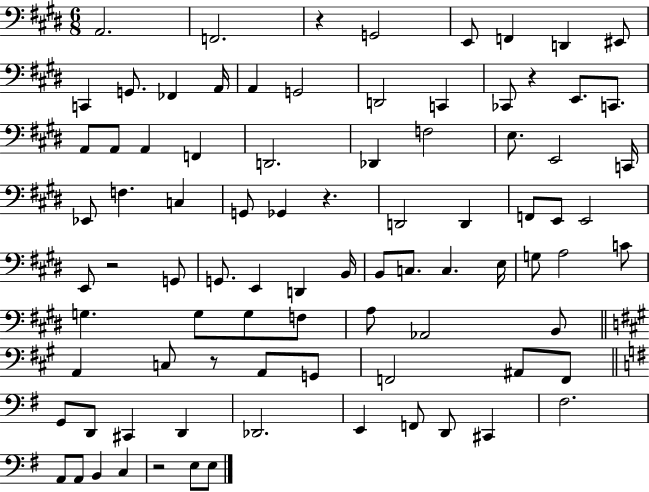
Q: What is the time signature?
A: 6/8